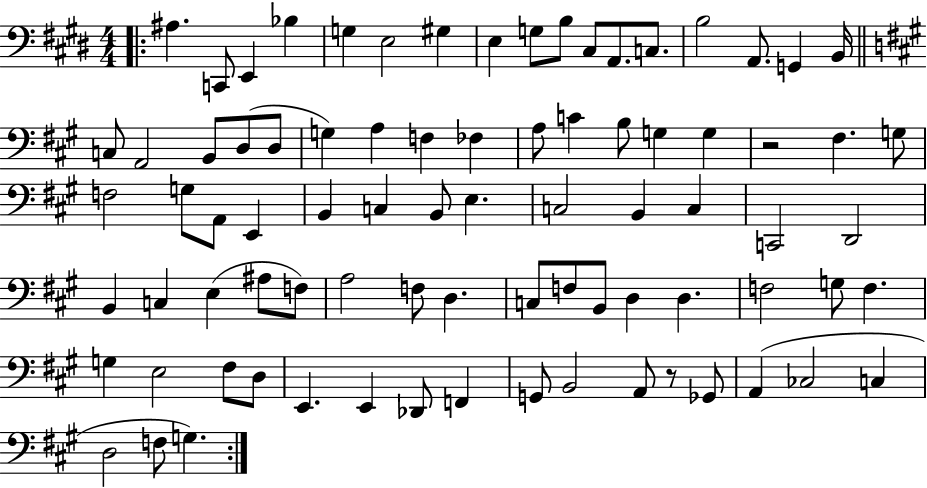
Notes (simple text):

A#3/q. C2/e E2/q Bb3/q G3/q E3/h G#3/q E3/q G3/e B3/e C#3/e A2/e. C3/e. B3/h A2/e. G2/q B2/s C3/e A2/h B2/e D3/e D3/e G3/q A3/q F3/q Fb3/q A3/e C4/q B3/e G3/q G3/q R/h F#3/q. G3/e F3/h G3/e A2/e E2/q B2/q C3/q B2/e E3/q. C3/h B2/q C3/q C2/h D2/h B2/q C3/q E3/q A#3/e F3/e A3/h F3/e D3/q. C3/e F3/e B2/e D3/q D3/q. F3/h G3/e F3/q. G3/q E3/h F#3/e D3/e E2/q. E2/q Db2/e F2/q G2/e B2/h A2/e R/e Gb2/e A2/q Cb3/h C3/q D3/h F3/e G3/q.